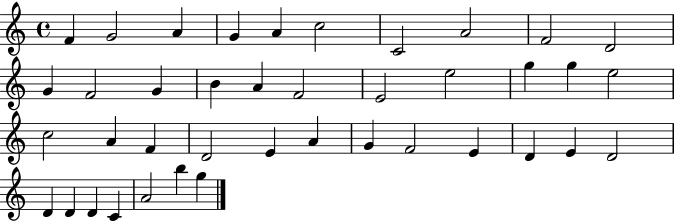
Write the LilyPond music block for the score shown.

{
  \clef treble
  \time 4/4
  \defaultTimeSignature
  \key c \major
  f'4 g'2 a'4 | g'4 a'4 c''2 | c'2 a'2 | f'2 d'2 | \break g'4 f'2 g'4 | b'4 a'4 f'2 | e'2 e''2 | g''4 g''4 e''2 | \break c''2 a'4 f'4 | d'2 e'4 a'4 | g'4 f'2 e'4 | d'4 e'4 d'2 | \break d'4 d'4 d'4 c'4 | a'2 b''4 g''4 | \bar "|."
}